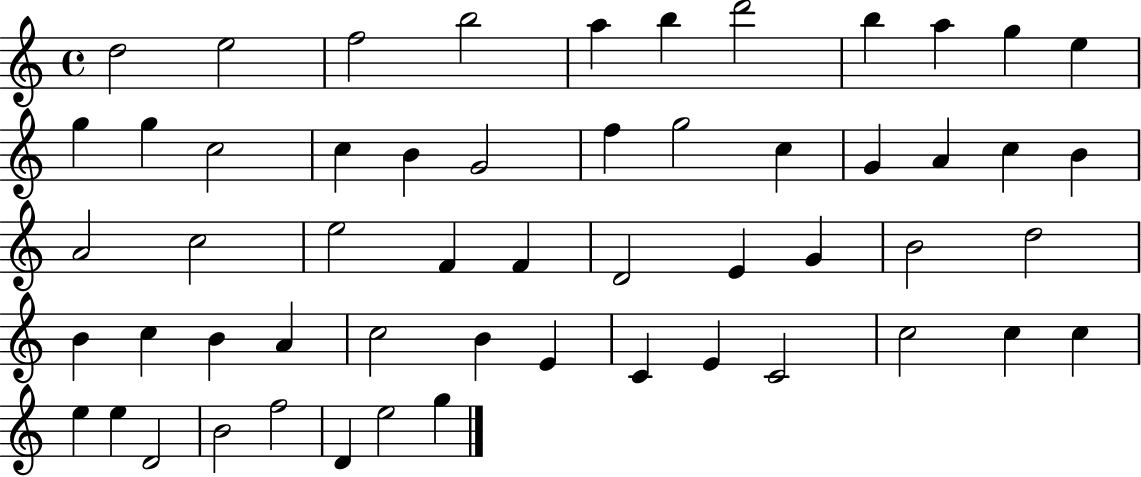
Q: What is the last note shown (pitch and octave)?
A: G5